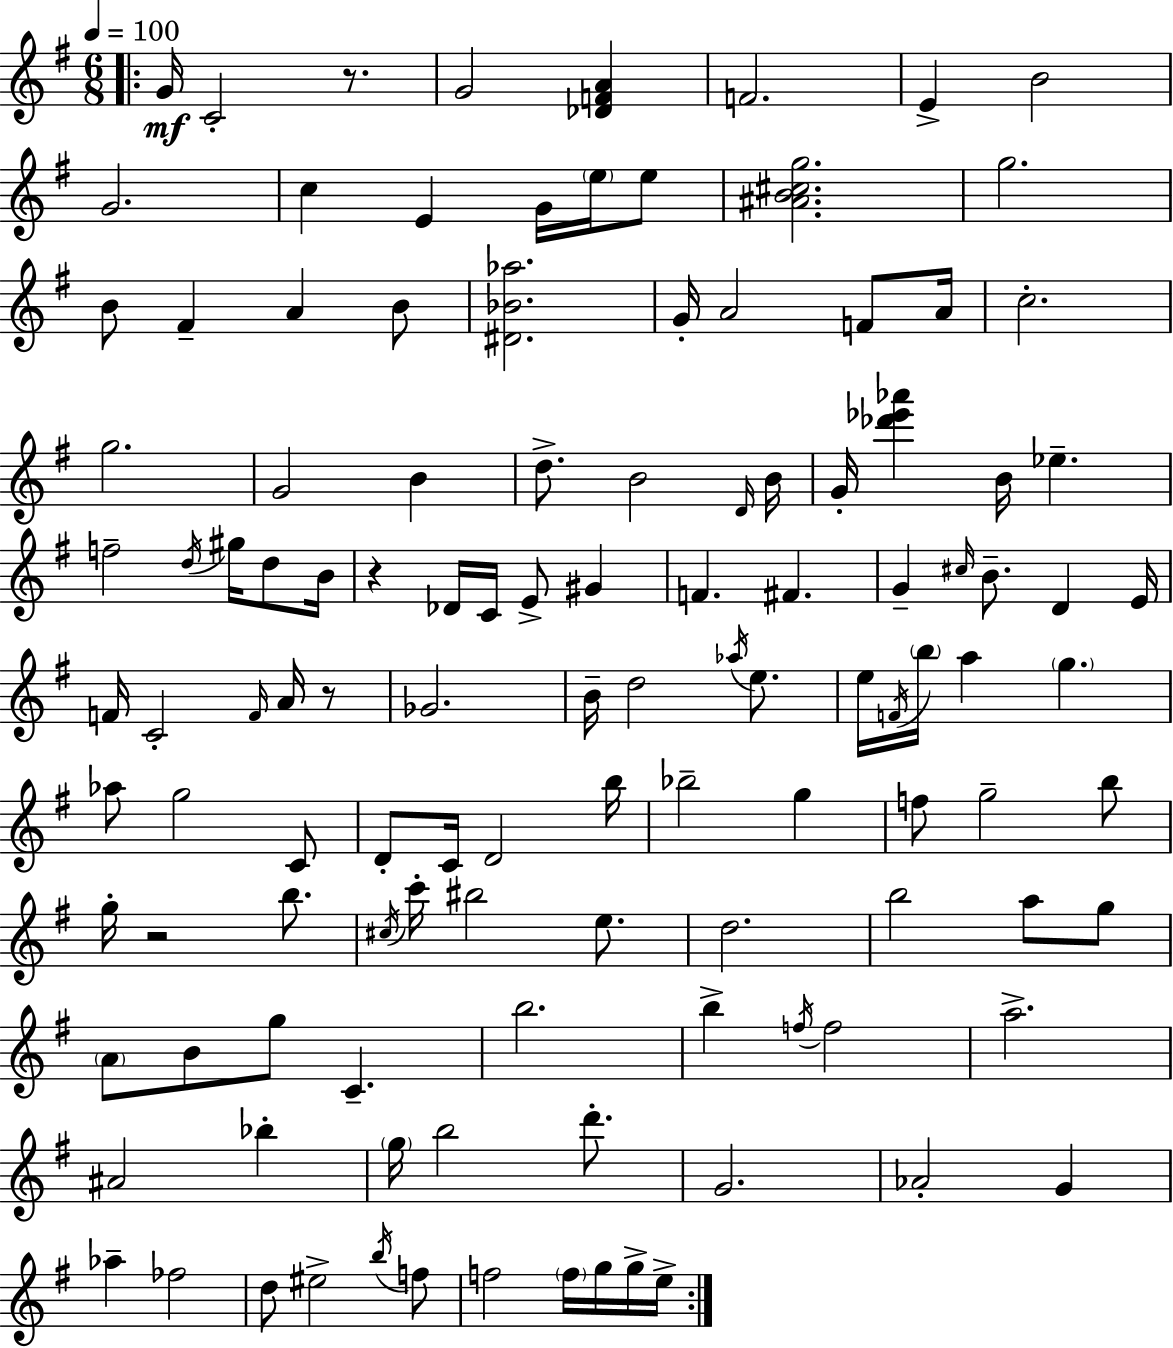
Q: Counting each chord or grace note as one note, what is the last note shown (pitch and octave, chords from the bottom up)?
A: E5